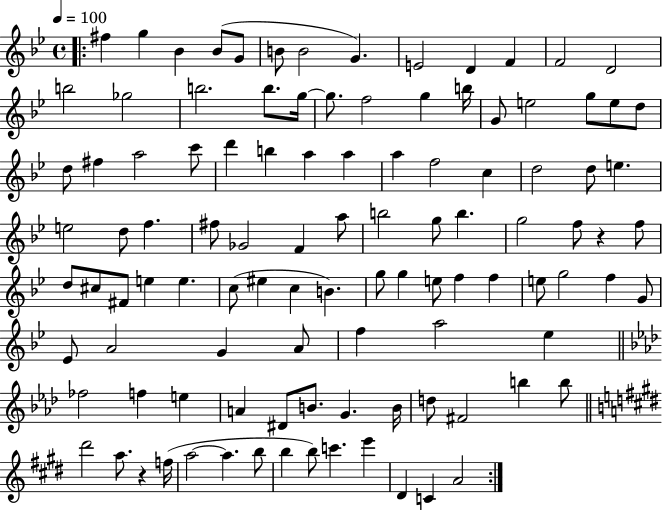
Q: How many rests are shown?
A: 2